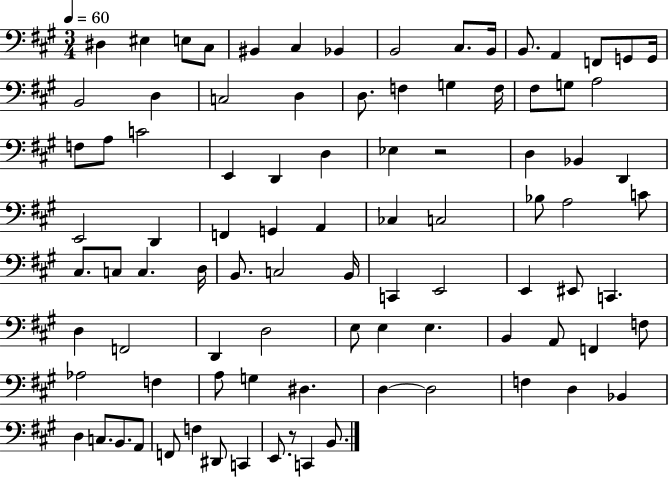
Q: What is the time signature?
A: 3/4